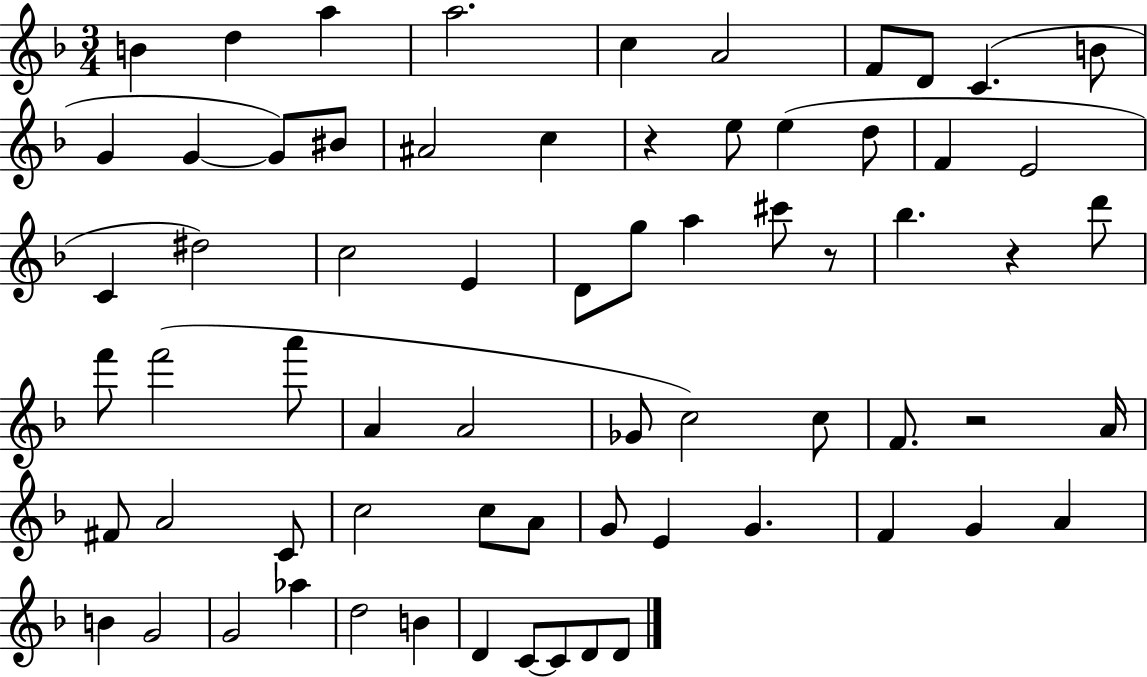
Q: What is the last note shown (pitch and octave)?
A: D4